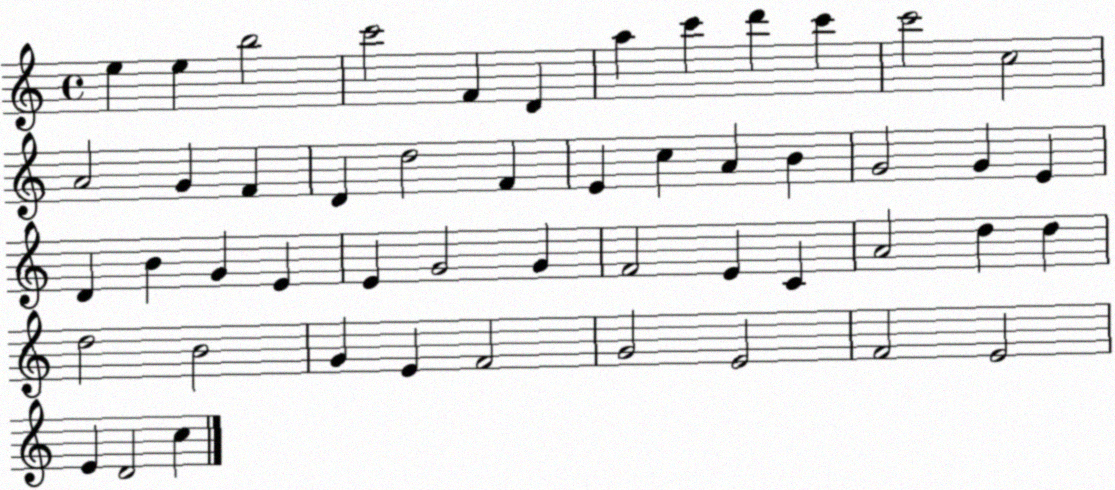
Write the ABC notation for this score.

X:1
T:
M:C
L:1/8
K:C
e2 e2 b4 | c'4 F2 D2 | a2 c'2 d'2 c'2 | c'4 c4 |
A4 G2 F2 | D2 d4 F2 | E2 c2 A2 B2 | G4 G2 E2 |
D2 B2 G2 E2 | E2 G4 G2 | F4 E2 C2 | A4 d2 d2 |
d4 B4 | G2 E2 F4 | G4 E4 | F4 E4 |
E2 D4 c2 |]